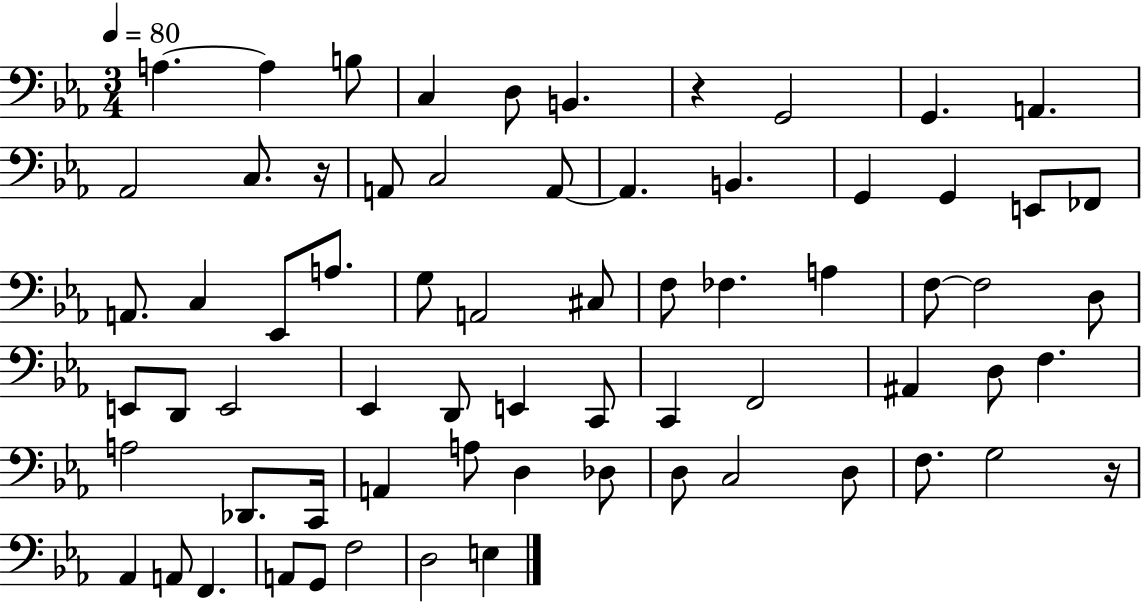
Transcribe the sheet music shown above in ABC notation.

X:1
T:
M:3/4
L:1/8
Q:1/4=80
K:Eb clef=bass
=A,3- =A,2 =B, | C,2 D, =B,,3 | z2 G,,4 | G,,3 =A,,3 |
A,,4 C,3/2 z/2 | =A,, C,4 =A,,- | =A,,3 =B,,3 | G,,2 G,,2 =E,, _F,, |
=A,,3/2 C,2 E,, =A,3/2 | G, =A,,4 ^C, | F, _F,3 =A,2 | F,- F,4 D, |
=E,, D,, =E,,4 | E,,2 D,, =E,,2 C,, | C,,2 F,,4 | ^A,,2 D, F,3 |
=A,4 _D,,3/2 C,,/2 | =A,,2 =A, D,2 _D, | D, C,4 D, | F,3/2 G,4 z/2 |
A,,2 =A,, F,,3 | =A,, G,, F,4 | D,4 =E,2 |]